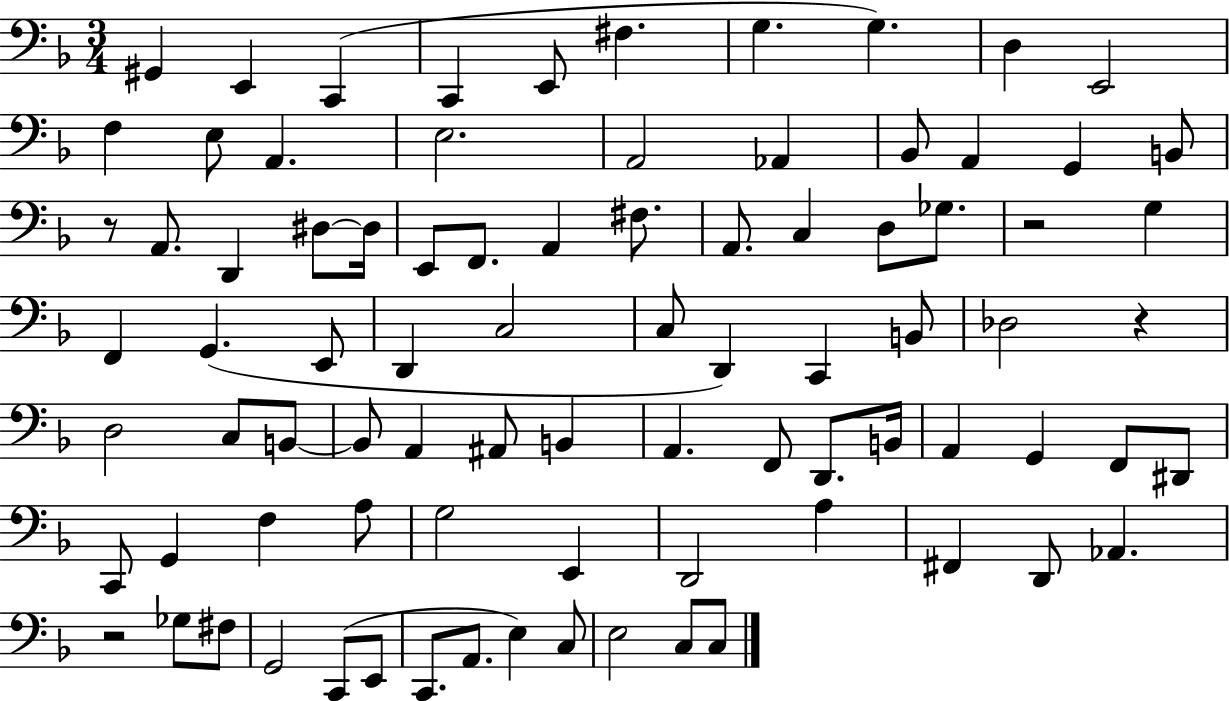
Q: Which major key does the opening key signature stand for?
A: F major